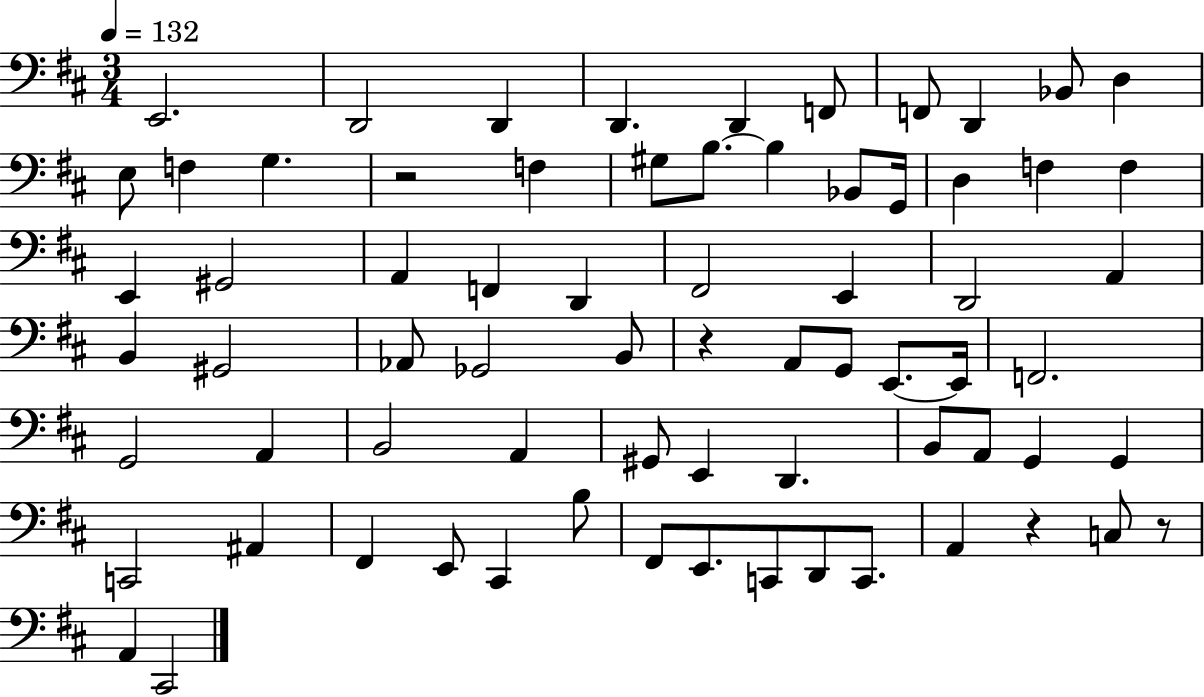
X:1
T:
M:3/4
L:1/8
Q:1/4=132
K:D clef=bass
E,,6 | D,,4 D,,2 | D,,3 D,,2 =F,, | =F,, D,,2 _B,, D,2 |
E, =F,2 G,3 | z4 =F,2 | ^G, B,3/2- B,2 _B,, =G,,/2 | D,2 =F,2 =F,2 |
E,,2 ^G,,4 | A,,2 =F,,2 D,,2 | F,,4 E,,2 | D,,4 A,,2 |
B,,2 ^G,,4 | _A,, _G,,4 B,, | z2 A,, G,, E,,3/2- E,,/2 | =F,,6 |
G,,4 A,,2 | B,,4 A,,2 | ^G,, E,,2 D,,3 | B,, A,, G,,2 G,,2 |
=C,,4 ^A,,2 | F,,2 E,, C,,2 B, | F,, E,,3/2 =C,, D,, =C,,3/2 | A,,2 z2 =C, z |
A,,2 C,,4 |]